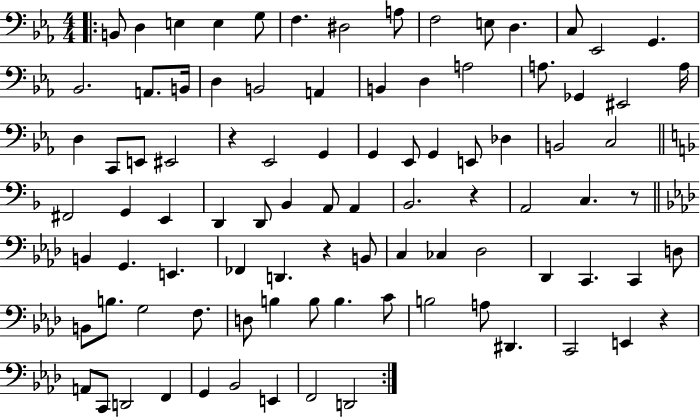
B2/e D3/q E3/q E3/q G3/e F3/q. D#3/h A3/e F3/h E3/e D3/q. C3/e Eb2/h G2/q. Bb2/h. A2/e. B2/s D3/q B2/h A2/q B2/q D3/q A3/h A3/e. Gb2/q E#2/h A3/s D3/q C2/e E2/e E#2/h R/q Eb2/h G2/q G2/q Eb2/e G2/q E2/e Db3/q B2/h C3/h F#2/h G2/q E2/q D2/q D2/e Bb2/q A2/e A2/q Bb2/h. R/q A2/h C3/q. R/e B2/q G2/q. E2/q. Fb2/q D2/q. R/q B2/e C3/q Cb3/q Db3/h Db2/q C2/q. C2/q D3/e B2/e B3/e. G3/h F3/e. D3/e B3/q B3/e B3/q. C4/e B3/h A3/e D#2/q. C2/h E2/q R/q A2/e C2/e D2/h F2/q G2/q Bb2/h E2/q F2/h D2/h